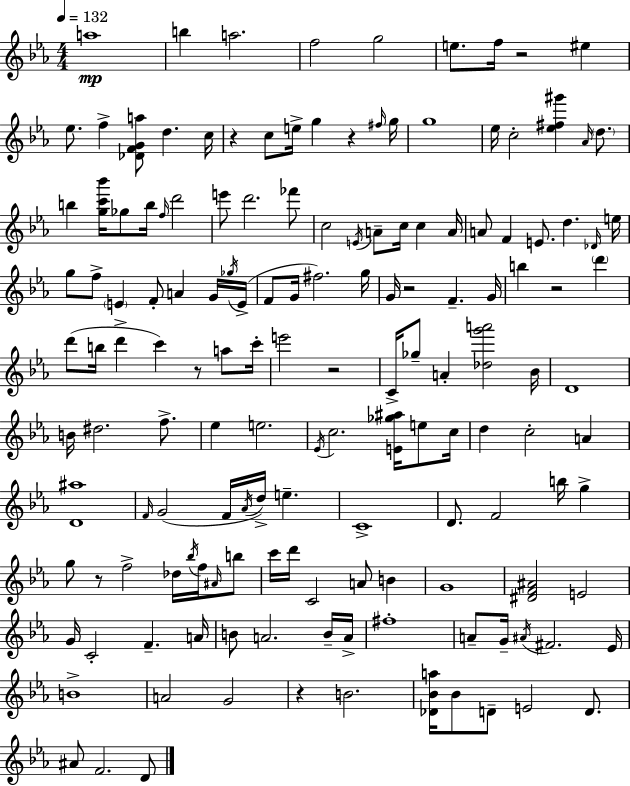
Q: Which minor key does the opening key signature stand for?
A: C minor